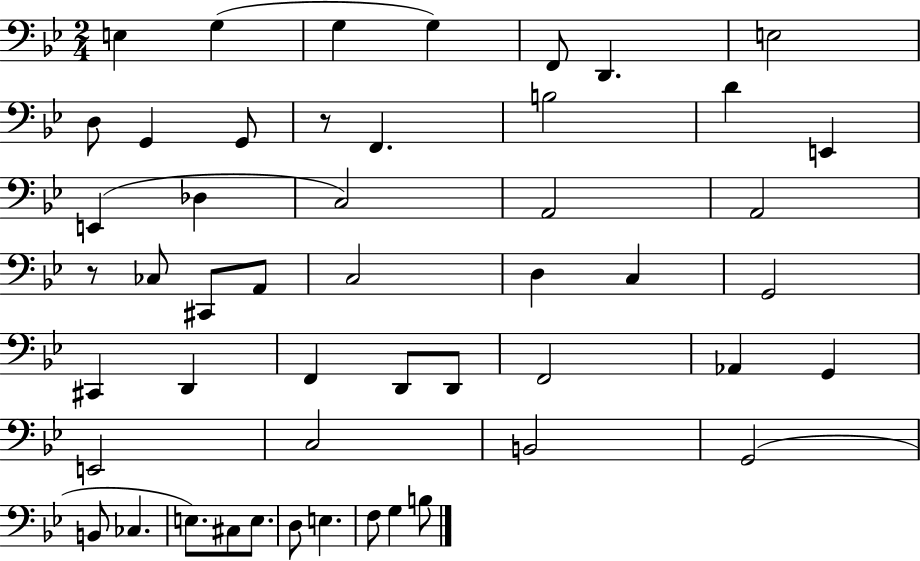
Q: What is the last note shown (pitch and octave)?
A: B3